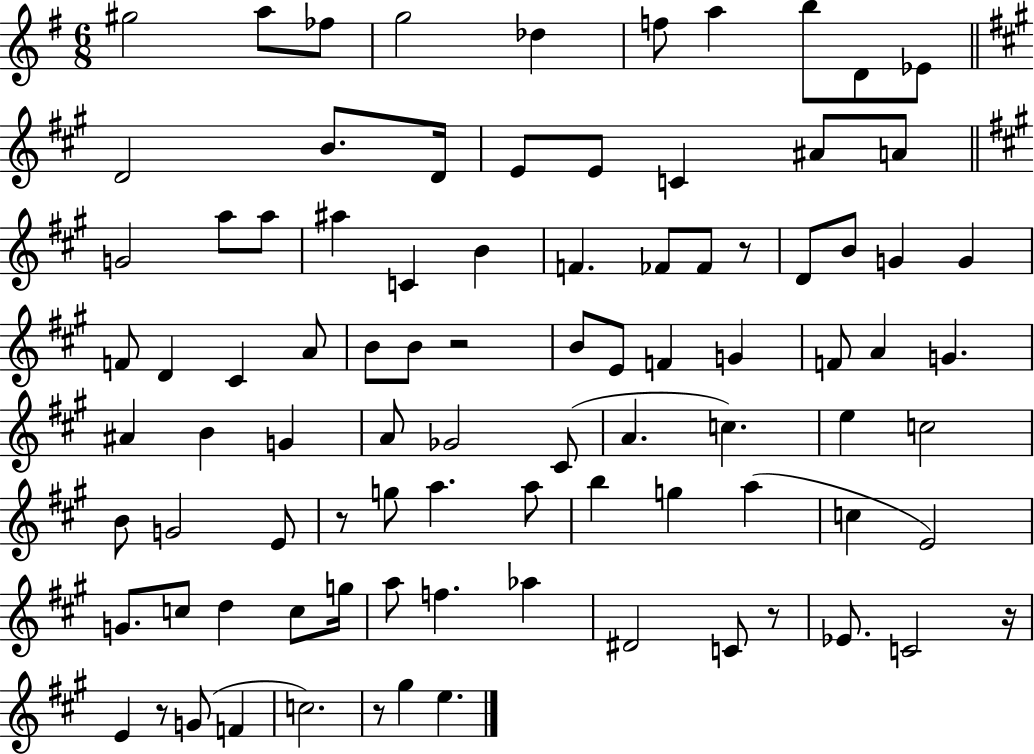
G#5/h A5/e Fb5/e G5/h Db5/q F5/e A5/q B5/e D4/e Eb4/e D4/h B4/e. D4/s E4/e E4/e C4/q A#4/e A4/e G4/h A5/e A5/e A#5/q C4/q B4/q F4/q. Fb4/e Fb4/e R/e D4/e B4/e G4/q G4/q F4/e D4/q C#4/q A4/e B4/e B4/e R/h B4/e E4/e F4/q G4/q F4/e A4/q G4/q. A#4/q B4/q G4/q A4/e Gb4/h C#4/e A4/q. C5/q. E5/q C5/h B4/e G4/h E4/e R/e G5/e A5/q. A5/e B5/q G5/q A5/q C5/q E4/h G4/e. C5/e D5/q C5/e G5/s A5/e F5/q. Ab5/q D#4/h C4/e R/e Eb4/e. C4/h R/s E4/q R/e G4/e F4/q C5/h. R/e G#5/q E5/q.